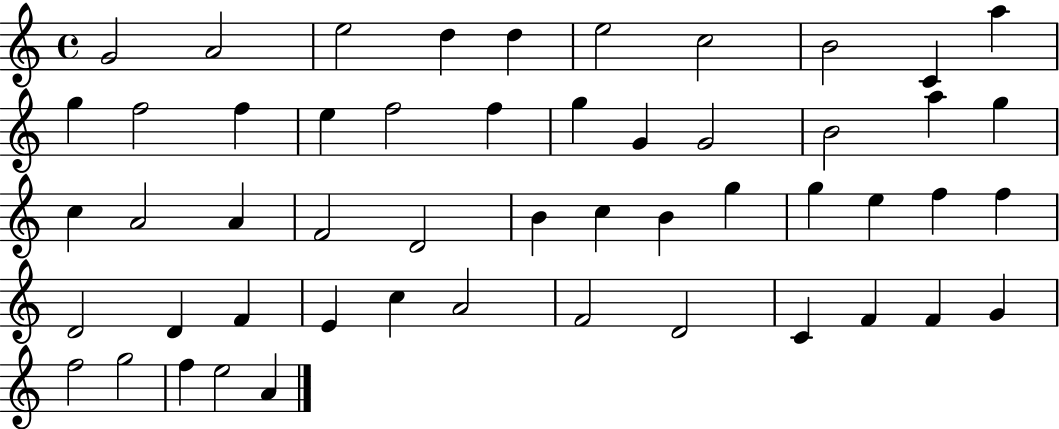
X:1
T:
M:C
L:1/8
K:C
G4 A4 | e4 d2 d2 | e4 c4 | B4 C2 a2 |
g2 f4 f2 | e2 f4 f2 | g2 G2 G4 | B4 a2 g2 |
c2 A4 A2 | F4 D4 | B2 c2 B2 g2 | g2 e2 f2 f2 |
D4 D2 F2 | E2 c2 A4 | F4 D4 | C2 F2 F2 G2 |
f4 g4 | f2 e4 A2 |]